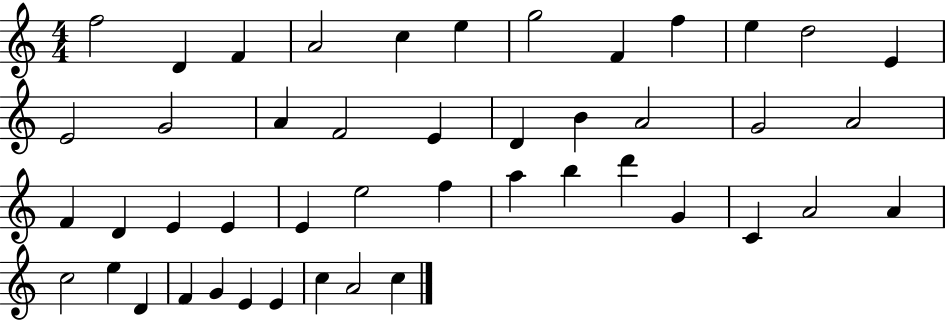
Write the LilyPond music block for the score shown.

{
  \clef treble
  \numericTimeSignature
  \time 4/4
  \key c \major
  f''2 d'4 f'4 | a'2 c''4 e''4 | g''2 f'4 f''4 | e''4 d''2 e'4 | \break e'2 g'2 | a'4 f'2 e'4 | d'4 b'4 a'2 | g'2 a'2 | \break f'4 d'4 e'4 e'4 | e'4 e''2 f''4 | a''4 b''4 d'''4 g'4 | c'4 a'2 a'4 | \break c''2 e''4 d'4 | f'4 g'4 e'4 e'4 | c''4 a'2 c''4 | \bar "|."
}